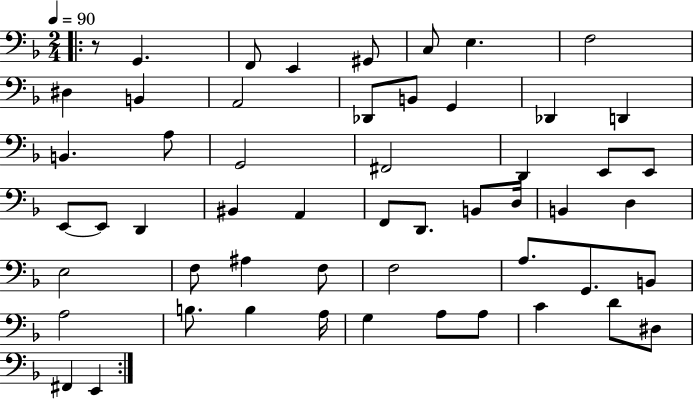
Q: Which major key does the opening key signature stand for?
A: F major